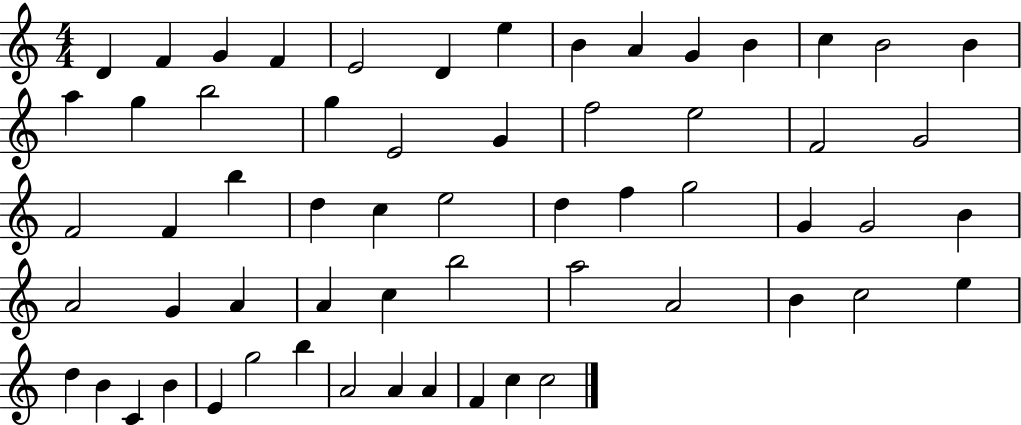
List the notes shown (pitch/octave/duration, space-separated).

D4/q F4/q G4/q F4/q E4/h D4/q E5/q B4/q A4/q G4/q B4/q C5/q B4/h B4/q A5/q G5/q B5/h G5/q E4/h G4/q F5/h E5/h F4/h G4/h F4/h F4/q B5/q D5/q C5/q E5/h D5/q F5/q G5/h G4/q G4/h B4/q A4/h G4/q A4/q A4/q C5/q B5/h A5/h A4/h B4/q C5/h E5/q D5/q B4/q C4/q B4/q E4/q G5/h B5/q A4/h A4/q A4/q F4/q C5/q C5/h